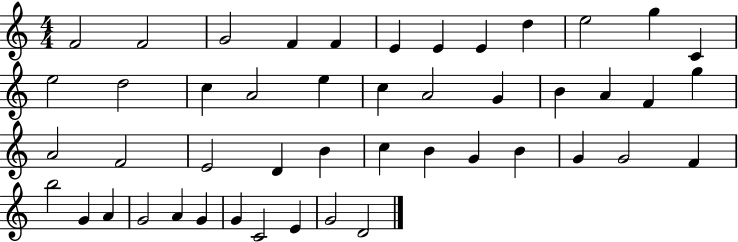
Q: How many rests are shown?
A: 0